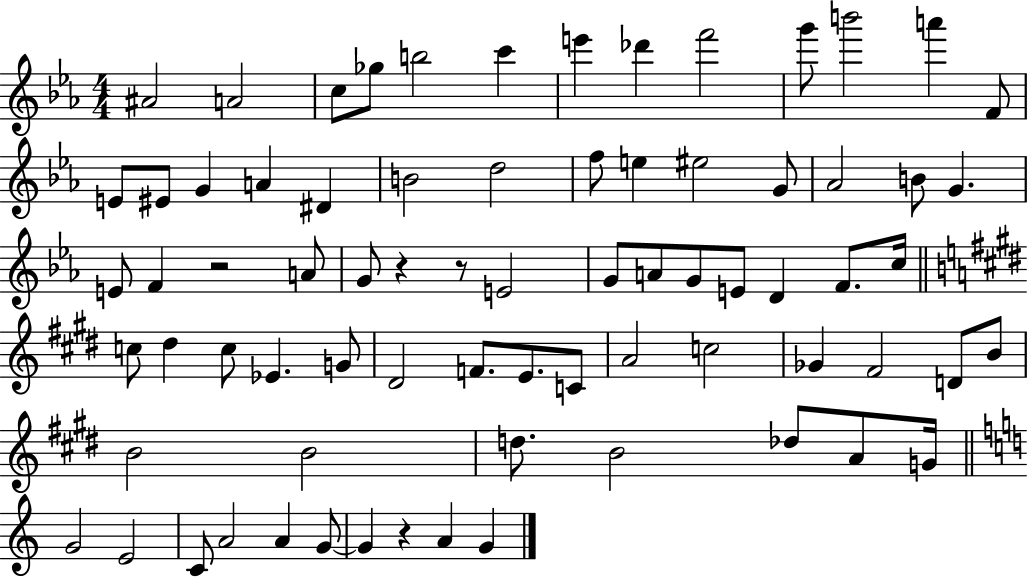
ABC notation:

X:1
T:
M:4/4
L:1/8
K:Eb
^A4 =A4 | c _g =b4 c'2 | =e'2 _d'2 f'4 | g' =b'4 =a'2 F |
=E ^E G2 =A2 ^D2 | =B4 d4 | f =e2 ^e4 G | A4 =B G3 |
=E F2 z4 =A | G z2 z =E4 | G =A G =E D2 F3/2 c/2 ||
K:E
=c d2 =c _E3 =G | D4 =F3/2 E3/2 =C | A4 =c4 | _G2 F4 =D B |
B4 B4 | =d3/2 B4 _d A =G/2 ||
K:C
G4 E4 | C A4 A2 G- | G2 z2 A2 G2 |]